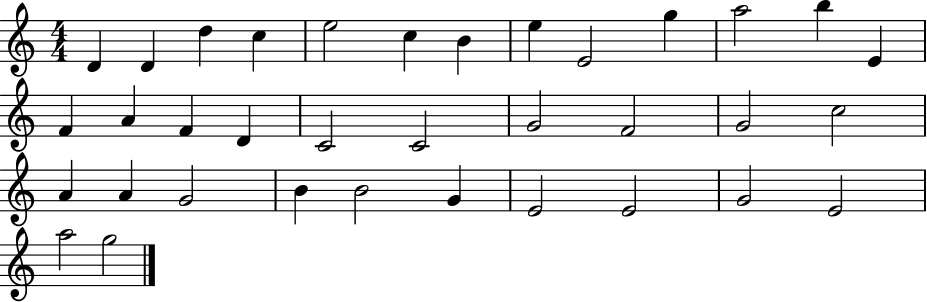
X:1
T:
M:4/4
L:1/8
K:C
D2 D2 d2 c2 | e4 c2 B2 | e2 E4 g2 | a4 b2 E2 |
F2 A2 F2 D2 | C4 C4 | G4 F4 | G4 c4 |
A2 A2 G4 | B2 B4 G2 | E4 E4 | G4 E4 |
a4 g4 |]